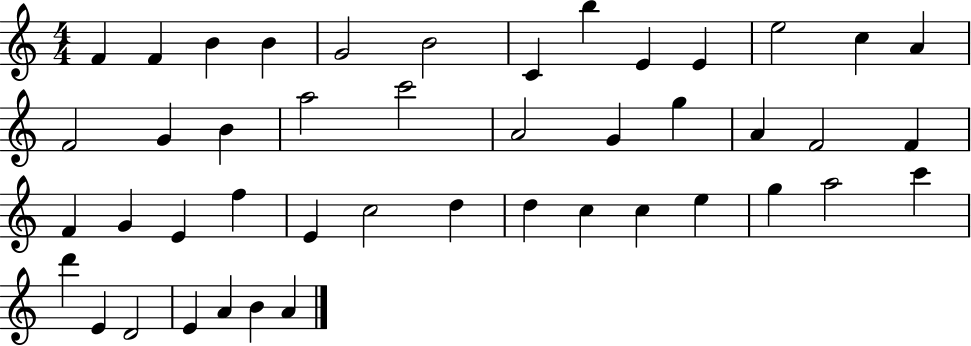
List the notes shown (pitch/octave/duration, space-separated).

F4/q F4/q B4/q B4/q G4/h B4/h C4/q B5/q E4/q E4/q E5/h C5/q A4/q F4/h G4/q B4/q A5/h C6/h A4/h G4/q G5/q A4/q F4/h F4/q F4/q G4/q E4/q F5/q E4/q C5/h D5/q D5/q C5/q C5/q E5/q G5/q A5/h C6/q D6/q E4/q D4/h E4/q A4/q B4/q A4/q